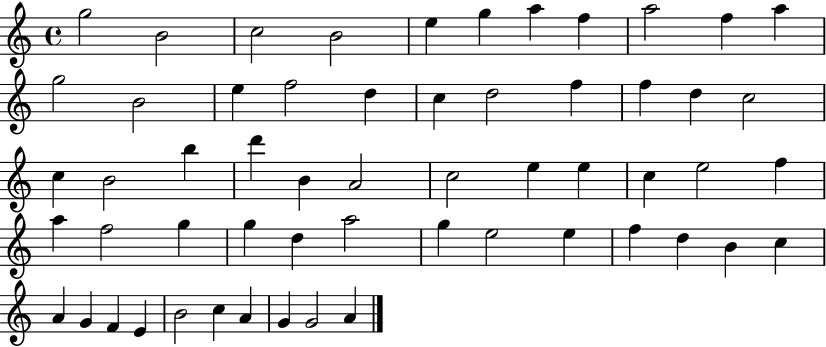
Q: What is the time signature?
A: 4/4